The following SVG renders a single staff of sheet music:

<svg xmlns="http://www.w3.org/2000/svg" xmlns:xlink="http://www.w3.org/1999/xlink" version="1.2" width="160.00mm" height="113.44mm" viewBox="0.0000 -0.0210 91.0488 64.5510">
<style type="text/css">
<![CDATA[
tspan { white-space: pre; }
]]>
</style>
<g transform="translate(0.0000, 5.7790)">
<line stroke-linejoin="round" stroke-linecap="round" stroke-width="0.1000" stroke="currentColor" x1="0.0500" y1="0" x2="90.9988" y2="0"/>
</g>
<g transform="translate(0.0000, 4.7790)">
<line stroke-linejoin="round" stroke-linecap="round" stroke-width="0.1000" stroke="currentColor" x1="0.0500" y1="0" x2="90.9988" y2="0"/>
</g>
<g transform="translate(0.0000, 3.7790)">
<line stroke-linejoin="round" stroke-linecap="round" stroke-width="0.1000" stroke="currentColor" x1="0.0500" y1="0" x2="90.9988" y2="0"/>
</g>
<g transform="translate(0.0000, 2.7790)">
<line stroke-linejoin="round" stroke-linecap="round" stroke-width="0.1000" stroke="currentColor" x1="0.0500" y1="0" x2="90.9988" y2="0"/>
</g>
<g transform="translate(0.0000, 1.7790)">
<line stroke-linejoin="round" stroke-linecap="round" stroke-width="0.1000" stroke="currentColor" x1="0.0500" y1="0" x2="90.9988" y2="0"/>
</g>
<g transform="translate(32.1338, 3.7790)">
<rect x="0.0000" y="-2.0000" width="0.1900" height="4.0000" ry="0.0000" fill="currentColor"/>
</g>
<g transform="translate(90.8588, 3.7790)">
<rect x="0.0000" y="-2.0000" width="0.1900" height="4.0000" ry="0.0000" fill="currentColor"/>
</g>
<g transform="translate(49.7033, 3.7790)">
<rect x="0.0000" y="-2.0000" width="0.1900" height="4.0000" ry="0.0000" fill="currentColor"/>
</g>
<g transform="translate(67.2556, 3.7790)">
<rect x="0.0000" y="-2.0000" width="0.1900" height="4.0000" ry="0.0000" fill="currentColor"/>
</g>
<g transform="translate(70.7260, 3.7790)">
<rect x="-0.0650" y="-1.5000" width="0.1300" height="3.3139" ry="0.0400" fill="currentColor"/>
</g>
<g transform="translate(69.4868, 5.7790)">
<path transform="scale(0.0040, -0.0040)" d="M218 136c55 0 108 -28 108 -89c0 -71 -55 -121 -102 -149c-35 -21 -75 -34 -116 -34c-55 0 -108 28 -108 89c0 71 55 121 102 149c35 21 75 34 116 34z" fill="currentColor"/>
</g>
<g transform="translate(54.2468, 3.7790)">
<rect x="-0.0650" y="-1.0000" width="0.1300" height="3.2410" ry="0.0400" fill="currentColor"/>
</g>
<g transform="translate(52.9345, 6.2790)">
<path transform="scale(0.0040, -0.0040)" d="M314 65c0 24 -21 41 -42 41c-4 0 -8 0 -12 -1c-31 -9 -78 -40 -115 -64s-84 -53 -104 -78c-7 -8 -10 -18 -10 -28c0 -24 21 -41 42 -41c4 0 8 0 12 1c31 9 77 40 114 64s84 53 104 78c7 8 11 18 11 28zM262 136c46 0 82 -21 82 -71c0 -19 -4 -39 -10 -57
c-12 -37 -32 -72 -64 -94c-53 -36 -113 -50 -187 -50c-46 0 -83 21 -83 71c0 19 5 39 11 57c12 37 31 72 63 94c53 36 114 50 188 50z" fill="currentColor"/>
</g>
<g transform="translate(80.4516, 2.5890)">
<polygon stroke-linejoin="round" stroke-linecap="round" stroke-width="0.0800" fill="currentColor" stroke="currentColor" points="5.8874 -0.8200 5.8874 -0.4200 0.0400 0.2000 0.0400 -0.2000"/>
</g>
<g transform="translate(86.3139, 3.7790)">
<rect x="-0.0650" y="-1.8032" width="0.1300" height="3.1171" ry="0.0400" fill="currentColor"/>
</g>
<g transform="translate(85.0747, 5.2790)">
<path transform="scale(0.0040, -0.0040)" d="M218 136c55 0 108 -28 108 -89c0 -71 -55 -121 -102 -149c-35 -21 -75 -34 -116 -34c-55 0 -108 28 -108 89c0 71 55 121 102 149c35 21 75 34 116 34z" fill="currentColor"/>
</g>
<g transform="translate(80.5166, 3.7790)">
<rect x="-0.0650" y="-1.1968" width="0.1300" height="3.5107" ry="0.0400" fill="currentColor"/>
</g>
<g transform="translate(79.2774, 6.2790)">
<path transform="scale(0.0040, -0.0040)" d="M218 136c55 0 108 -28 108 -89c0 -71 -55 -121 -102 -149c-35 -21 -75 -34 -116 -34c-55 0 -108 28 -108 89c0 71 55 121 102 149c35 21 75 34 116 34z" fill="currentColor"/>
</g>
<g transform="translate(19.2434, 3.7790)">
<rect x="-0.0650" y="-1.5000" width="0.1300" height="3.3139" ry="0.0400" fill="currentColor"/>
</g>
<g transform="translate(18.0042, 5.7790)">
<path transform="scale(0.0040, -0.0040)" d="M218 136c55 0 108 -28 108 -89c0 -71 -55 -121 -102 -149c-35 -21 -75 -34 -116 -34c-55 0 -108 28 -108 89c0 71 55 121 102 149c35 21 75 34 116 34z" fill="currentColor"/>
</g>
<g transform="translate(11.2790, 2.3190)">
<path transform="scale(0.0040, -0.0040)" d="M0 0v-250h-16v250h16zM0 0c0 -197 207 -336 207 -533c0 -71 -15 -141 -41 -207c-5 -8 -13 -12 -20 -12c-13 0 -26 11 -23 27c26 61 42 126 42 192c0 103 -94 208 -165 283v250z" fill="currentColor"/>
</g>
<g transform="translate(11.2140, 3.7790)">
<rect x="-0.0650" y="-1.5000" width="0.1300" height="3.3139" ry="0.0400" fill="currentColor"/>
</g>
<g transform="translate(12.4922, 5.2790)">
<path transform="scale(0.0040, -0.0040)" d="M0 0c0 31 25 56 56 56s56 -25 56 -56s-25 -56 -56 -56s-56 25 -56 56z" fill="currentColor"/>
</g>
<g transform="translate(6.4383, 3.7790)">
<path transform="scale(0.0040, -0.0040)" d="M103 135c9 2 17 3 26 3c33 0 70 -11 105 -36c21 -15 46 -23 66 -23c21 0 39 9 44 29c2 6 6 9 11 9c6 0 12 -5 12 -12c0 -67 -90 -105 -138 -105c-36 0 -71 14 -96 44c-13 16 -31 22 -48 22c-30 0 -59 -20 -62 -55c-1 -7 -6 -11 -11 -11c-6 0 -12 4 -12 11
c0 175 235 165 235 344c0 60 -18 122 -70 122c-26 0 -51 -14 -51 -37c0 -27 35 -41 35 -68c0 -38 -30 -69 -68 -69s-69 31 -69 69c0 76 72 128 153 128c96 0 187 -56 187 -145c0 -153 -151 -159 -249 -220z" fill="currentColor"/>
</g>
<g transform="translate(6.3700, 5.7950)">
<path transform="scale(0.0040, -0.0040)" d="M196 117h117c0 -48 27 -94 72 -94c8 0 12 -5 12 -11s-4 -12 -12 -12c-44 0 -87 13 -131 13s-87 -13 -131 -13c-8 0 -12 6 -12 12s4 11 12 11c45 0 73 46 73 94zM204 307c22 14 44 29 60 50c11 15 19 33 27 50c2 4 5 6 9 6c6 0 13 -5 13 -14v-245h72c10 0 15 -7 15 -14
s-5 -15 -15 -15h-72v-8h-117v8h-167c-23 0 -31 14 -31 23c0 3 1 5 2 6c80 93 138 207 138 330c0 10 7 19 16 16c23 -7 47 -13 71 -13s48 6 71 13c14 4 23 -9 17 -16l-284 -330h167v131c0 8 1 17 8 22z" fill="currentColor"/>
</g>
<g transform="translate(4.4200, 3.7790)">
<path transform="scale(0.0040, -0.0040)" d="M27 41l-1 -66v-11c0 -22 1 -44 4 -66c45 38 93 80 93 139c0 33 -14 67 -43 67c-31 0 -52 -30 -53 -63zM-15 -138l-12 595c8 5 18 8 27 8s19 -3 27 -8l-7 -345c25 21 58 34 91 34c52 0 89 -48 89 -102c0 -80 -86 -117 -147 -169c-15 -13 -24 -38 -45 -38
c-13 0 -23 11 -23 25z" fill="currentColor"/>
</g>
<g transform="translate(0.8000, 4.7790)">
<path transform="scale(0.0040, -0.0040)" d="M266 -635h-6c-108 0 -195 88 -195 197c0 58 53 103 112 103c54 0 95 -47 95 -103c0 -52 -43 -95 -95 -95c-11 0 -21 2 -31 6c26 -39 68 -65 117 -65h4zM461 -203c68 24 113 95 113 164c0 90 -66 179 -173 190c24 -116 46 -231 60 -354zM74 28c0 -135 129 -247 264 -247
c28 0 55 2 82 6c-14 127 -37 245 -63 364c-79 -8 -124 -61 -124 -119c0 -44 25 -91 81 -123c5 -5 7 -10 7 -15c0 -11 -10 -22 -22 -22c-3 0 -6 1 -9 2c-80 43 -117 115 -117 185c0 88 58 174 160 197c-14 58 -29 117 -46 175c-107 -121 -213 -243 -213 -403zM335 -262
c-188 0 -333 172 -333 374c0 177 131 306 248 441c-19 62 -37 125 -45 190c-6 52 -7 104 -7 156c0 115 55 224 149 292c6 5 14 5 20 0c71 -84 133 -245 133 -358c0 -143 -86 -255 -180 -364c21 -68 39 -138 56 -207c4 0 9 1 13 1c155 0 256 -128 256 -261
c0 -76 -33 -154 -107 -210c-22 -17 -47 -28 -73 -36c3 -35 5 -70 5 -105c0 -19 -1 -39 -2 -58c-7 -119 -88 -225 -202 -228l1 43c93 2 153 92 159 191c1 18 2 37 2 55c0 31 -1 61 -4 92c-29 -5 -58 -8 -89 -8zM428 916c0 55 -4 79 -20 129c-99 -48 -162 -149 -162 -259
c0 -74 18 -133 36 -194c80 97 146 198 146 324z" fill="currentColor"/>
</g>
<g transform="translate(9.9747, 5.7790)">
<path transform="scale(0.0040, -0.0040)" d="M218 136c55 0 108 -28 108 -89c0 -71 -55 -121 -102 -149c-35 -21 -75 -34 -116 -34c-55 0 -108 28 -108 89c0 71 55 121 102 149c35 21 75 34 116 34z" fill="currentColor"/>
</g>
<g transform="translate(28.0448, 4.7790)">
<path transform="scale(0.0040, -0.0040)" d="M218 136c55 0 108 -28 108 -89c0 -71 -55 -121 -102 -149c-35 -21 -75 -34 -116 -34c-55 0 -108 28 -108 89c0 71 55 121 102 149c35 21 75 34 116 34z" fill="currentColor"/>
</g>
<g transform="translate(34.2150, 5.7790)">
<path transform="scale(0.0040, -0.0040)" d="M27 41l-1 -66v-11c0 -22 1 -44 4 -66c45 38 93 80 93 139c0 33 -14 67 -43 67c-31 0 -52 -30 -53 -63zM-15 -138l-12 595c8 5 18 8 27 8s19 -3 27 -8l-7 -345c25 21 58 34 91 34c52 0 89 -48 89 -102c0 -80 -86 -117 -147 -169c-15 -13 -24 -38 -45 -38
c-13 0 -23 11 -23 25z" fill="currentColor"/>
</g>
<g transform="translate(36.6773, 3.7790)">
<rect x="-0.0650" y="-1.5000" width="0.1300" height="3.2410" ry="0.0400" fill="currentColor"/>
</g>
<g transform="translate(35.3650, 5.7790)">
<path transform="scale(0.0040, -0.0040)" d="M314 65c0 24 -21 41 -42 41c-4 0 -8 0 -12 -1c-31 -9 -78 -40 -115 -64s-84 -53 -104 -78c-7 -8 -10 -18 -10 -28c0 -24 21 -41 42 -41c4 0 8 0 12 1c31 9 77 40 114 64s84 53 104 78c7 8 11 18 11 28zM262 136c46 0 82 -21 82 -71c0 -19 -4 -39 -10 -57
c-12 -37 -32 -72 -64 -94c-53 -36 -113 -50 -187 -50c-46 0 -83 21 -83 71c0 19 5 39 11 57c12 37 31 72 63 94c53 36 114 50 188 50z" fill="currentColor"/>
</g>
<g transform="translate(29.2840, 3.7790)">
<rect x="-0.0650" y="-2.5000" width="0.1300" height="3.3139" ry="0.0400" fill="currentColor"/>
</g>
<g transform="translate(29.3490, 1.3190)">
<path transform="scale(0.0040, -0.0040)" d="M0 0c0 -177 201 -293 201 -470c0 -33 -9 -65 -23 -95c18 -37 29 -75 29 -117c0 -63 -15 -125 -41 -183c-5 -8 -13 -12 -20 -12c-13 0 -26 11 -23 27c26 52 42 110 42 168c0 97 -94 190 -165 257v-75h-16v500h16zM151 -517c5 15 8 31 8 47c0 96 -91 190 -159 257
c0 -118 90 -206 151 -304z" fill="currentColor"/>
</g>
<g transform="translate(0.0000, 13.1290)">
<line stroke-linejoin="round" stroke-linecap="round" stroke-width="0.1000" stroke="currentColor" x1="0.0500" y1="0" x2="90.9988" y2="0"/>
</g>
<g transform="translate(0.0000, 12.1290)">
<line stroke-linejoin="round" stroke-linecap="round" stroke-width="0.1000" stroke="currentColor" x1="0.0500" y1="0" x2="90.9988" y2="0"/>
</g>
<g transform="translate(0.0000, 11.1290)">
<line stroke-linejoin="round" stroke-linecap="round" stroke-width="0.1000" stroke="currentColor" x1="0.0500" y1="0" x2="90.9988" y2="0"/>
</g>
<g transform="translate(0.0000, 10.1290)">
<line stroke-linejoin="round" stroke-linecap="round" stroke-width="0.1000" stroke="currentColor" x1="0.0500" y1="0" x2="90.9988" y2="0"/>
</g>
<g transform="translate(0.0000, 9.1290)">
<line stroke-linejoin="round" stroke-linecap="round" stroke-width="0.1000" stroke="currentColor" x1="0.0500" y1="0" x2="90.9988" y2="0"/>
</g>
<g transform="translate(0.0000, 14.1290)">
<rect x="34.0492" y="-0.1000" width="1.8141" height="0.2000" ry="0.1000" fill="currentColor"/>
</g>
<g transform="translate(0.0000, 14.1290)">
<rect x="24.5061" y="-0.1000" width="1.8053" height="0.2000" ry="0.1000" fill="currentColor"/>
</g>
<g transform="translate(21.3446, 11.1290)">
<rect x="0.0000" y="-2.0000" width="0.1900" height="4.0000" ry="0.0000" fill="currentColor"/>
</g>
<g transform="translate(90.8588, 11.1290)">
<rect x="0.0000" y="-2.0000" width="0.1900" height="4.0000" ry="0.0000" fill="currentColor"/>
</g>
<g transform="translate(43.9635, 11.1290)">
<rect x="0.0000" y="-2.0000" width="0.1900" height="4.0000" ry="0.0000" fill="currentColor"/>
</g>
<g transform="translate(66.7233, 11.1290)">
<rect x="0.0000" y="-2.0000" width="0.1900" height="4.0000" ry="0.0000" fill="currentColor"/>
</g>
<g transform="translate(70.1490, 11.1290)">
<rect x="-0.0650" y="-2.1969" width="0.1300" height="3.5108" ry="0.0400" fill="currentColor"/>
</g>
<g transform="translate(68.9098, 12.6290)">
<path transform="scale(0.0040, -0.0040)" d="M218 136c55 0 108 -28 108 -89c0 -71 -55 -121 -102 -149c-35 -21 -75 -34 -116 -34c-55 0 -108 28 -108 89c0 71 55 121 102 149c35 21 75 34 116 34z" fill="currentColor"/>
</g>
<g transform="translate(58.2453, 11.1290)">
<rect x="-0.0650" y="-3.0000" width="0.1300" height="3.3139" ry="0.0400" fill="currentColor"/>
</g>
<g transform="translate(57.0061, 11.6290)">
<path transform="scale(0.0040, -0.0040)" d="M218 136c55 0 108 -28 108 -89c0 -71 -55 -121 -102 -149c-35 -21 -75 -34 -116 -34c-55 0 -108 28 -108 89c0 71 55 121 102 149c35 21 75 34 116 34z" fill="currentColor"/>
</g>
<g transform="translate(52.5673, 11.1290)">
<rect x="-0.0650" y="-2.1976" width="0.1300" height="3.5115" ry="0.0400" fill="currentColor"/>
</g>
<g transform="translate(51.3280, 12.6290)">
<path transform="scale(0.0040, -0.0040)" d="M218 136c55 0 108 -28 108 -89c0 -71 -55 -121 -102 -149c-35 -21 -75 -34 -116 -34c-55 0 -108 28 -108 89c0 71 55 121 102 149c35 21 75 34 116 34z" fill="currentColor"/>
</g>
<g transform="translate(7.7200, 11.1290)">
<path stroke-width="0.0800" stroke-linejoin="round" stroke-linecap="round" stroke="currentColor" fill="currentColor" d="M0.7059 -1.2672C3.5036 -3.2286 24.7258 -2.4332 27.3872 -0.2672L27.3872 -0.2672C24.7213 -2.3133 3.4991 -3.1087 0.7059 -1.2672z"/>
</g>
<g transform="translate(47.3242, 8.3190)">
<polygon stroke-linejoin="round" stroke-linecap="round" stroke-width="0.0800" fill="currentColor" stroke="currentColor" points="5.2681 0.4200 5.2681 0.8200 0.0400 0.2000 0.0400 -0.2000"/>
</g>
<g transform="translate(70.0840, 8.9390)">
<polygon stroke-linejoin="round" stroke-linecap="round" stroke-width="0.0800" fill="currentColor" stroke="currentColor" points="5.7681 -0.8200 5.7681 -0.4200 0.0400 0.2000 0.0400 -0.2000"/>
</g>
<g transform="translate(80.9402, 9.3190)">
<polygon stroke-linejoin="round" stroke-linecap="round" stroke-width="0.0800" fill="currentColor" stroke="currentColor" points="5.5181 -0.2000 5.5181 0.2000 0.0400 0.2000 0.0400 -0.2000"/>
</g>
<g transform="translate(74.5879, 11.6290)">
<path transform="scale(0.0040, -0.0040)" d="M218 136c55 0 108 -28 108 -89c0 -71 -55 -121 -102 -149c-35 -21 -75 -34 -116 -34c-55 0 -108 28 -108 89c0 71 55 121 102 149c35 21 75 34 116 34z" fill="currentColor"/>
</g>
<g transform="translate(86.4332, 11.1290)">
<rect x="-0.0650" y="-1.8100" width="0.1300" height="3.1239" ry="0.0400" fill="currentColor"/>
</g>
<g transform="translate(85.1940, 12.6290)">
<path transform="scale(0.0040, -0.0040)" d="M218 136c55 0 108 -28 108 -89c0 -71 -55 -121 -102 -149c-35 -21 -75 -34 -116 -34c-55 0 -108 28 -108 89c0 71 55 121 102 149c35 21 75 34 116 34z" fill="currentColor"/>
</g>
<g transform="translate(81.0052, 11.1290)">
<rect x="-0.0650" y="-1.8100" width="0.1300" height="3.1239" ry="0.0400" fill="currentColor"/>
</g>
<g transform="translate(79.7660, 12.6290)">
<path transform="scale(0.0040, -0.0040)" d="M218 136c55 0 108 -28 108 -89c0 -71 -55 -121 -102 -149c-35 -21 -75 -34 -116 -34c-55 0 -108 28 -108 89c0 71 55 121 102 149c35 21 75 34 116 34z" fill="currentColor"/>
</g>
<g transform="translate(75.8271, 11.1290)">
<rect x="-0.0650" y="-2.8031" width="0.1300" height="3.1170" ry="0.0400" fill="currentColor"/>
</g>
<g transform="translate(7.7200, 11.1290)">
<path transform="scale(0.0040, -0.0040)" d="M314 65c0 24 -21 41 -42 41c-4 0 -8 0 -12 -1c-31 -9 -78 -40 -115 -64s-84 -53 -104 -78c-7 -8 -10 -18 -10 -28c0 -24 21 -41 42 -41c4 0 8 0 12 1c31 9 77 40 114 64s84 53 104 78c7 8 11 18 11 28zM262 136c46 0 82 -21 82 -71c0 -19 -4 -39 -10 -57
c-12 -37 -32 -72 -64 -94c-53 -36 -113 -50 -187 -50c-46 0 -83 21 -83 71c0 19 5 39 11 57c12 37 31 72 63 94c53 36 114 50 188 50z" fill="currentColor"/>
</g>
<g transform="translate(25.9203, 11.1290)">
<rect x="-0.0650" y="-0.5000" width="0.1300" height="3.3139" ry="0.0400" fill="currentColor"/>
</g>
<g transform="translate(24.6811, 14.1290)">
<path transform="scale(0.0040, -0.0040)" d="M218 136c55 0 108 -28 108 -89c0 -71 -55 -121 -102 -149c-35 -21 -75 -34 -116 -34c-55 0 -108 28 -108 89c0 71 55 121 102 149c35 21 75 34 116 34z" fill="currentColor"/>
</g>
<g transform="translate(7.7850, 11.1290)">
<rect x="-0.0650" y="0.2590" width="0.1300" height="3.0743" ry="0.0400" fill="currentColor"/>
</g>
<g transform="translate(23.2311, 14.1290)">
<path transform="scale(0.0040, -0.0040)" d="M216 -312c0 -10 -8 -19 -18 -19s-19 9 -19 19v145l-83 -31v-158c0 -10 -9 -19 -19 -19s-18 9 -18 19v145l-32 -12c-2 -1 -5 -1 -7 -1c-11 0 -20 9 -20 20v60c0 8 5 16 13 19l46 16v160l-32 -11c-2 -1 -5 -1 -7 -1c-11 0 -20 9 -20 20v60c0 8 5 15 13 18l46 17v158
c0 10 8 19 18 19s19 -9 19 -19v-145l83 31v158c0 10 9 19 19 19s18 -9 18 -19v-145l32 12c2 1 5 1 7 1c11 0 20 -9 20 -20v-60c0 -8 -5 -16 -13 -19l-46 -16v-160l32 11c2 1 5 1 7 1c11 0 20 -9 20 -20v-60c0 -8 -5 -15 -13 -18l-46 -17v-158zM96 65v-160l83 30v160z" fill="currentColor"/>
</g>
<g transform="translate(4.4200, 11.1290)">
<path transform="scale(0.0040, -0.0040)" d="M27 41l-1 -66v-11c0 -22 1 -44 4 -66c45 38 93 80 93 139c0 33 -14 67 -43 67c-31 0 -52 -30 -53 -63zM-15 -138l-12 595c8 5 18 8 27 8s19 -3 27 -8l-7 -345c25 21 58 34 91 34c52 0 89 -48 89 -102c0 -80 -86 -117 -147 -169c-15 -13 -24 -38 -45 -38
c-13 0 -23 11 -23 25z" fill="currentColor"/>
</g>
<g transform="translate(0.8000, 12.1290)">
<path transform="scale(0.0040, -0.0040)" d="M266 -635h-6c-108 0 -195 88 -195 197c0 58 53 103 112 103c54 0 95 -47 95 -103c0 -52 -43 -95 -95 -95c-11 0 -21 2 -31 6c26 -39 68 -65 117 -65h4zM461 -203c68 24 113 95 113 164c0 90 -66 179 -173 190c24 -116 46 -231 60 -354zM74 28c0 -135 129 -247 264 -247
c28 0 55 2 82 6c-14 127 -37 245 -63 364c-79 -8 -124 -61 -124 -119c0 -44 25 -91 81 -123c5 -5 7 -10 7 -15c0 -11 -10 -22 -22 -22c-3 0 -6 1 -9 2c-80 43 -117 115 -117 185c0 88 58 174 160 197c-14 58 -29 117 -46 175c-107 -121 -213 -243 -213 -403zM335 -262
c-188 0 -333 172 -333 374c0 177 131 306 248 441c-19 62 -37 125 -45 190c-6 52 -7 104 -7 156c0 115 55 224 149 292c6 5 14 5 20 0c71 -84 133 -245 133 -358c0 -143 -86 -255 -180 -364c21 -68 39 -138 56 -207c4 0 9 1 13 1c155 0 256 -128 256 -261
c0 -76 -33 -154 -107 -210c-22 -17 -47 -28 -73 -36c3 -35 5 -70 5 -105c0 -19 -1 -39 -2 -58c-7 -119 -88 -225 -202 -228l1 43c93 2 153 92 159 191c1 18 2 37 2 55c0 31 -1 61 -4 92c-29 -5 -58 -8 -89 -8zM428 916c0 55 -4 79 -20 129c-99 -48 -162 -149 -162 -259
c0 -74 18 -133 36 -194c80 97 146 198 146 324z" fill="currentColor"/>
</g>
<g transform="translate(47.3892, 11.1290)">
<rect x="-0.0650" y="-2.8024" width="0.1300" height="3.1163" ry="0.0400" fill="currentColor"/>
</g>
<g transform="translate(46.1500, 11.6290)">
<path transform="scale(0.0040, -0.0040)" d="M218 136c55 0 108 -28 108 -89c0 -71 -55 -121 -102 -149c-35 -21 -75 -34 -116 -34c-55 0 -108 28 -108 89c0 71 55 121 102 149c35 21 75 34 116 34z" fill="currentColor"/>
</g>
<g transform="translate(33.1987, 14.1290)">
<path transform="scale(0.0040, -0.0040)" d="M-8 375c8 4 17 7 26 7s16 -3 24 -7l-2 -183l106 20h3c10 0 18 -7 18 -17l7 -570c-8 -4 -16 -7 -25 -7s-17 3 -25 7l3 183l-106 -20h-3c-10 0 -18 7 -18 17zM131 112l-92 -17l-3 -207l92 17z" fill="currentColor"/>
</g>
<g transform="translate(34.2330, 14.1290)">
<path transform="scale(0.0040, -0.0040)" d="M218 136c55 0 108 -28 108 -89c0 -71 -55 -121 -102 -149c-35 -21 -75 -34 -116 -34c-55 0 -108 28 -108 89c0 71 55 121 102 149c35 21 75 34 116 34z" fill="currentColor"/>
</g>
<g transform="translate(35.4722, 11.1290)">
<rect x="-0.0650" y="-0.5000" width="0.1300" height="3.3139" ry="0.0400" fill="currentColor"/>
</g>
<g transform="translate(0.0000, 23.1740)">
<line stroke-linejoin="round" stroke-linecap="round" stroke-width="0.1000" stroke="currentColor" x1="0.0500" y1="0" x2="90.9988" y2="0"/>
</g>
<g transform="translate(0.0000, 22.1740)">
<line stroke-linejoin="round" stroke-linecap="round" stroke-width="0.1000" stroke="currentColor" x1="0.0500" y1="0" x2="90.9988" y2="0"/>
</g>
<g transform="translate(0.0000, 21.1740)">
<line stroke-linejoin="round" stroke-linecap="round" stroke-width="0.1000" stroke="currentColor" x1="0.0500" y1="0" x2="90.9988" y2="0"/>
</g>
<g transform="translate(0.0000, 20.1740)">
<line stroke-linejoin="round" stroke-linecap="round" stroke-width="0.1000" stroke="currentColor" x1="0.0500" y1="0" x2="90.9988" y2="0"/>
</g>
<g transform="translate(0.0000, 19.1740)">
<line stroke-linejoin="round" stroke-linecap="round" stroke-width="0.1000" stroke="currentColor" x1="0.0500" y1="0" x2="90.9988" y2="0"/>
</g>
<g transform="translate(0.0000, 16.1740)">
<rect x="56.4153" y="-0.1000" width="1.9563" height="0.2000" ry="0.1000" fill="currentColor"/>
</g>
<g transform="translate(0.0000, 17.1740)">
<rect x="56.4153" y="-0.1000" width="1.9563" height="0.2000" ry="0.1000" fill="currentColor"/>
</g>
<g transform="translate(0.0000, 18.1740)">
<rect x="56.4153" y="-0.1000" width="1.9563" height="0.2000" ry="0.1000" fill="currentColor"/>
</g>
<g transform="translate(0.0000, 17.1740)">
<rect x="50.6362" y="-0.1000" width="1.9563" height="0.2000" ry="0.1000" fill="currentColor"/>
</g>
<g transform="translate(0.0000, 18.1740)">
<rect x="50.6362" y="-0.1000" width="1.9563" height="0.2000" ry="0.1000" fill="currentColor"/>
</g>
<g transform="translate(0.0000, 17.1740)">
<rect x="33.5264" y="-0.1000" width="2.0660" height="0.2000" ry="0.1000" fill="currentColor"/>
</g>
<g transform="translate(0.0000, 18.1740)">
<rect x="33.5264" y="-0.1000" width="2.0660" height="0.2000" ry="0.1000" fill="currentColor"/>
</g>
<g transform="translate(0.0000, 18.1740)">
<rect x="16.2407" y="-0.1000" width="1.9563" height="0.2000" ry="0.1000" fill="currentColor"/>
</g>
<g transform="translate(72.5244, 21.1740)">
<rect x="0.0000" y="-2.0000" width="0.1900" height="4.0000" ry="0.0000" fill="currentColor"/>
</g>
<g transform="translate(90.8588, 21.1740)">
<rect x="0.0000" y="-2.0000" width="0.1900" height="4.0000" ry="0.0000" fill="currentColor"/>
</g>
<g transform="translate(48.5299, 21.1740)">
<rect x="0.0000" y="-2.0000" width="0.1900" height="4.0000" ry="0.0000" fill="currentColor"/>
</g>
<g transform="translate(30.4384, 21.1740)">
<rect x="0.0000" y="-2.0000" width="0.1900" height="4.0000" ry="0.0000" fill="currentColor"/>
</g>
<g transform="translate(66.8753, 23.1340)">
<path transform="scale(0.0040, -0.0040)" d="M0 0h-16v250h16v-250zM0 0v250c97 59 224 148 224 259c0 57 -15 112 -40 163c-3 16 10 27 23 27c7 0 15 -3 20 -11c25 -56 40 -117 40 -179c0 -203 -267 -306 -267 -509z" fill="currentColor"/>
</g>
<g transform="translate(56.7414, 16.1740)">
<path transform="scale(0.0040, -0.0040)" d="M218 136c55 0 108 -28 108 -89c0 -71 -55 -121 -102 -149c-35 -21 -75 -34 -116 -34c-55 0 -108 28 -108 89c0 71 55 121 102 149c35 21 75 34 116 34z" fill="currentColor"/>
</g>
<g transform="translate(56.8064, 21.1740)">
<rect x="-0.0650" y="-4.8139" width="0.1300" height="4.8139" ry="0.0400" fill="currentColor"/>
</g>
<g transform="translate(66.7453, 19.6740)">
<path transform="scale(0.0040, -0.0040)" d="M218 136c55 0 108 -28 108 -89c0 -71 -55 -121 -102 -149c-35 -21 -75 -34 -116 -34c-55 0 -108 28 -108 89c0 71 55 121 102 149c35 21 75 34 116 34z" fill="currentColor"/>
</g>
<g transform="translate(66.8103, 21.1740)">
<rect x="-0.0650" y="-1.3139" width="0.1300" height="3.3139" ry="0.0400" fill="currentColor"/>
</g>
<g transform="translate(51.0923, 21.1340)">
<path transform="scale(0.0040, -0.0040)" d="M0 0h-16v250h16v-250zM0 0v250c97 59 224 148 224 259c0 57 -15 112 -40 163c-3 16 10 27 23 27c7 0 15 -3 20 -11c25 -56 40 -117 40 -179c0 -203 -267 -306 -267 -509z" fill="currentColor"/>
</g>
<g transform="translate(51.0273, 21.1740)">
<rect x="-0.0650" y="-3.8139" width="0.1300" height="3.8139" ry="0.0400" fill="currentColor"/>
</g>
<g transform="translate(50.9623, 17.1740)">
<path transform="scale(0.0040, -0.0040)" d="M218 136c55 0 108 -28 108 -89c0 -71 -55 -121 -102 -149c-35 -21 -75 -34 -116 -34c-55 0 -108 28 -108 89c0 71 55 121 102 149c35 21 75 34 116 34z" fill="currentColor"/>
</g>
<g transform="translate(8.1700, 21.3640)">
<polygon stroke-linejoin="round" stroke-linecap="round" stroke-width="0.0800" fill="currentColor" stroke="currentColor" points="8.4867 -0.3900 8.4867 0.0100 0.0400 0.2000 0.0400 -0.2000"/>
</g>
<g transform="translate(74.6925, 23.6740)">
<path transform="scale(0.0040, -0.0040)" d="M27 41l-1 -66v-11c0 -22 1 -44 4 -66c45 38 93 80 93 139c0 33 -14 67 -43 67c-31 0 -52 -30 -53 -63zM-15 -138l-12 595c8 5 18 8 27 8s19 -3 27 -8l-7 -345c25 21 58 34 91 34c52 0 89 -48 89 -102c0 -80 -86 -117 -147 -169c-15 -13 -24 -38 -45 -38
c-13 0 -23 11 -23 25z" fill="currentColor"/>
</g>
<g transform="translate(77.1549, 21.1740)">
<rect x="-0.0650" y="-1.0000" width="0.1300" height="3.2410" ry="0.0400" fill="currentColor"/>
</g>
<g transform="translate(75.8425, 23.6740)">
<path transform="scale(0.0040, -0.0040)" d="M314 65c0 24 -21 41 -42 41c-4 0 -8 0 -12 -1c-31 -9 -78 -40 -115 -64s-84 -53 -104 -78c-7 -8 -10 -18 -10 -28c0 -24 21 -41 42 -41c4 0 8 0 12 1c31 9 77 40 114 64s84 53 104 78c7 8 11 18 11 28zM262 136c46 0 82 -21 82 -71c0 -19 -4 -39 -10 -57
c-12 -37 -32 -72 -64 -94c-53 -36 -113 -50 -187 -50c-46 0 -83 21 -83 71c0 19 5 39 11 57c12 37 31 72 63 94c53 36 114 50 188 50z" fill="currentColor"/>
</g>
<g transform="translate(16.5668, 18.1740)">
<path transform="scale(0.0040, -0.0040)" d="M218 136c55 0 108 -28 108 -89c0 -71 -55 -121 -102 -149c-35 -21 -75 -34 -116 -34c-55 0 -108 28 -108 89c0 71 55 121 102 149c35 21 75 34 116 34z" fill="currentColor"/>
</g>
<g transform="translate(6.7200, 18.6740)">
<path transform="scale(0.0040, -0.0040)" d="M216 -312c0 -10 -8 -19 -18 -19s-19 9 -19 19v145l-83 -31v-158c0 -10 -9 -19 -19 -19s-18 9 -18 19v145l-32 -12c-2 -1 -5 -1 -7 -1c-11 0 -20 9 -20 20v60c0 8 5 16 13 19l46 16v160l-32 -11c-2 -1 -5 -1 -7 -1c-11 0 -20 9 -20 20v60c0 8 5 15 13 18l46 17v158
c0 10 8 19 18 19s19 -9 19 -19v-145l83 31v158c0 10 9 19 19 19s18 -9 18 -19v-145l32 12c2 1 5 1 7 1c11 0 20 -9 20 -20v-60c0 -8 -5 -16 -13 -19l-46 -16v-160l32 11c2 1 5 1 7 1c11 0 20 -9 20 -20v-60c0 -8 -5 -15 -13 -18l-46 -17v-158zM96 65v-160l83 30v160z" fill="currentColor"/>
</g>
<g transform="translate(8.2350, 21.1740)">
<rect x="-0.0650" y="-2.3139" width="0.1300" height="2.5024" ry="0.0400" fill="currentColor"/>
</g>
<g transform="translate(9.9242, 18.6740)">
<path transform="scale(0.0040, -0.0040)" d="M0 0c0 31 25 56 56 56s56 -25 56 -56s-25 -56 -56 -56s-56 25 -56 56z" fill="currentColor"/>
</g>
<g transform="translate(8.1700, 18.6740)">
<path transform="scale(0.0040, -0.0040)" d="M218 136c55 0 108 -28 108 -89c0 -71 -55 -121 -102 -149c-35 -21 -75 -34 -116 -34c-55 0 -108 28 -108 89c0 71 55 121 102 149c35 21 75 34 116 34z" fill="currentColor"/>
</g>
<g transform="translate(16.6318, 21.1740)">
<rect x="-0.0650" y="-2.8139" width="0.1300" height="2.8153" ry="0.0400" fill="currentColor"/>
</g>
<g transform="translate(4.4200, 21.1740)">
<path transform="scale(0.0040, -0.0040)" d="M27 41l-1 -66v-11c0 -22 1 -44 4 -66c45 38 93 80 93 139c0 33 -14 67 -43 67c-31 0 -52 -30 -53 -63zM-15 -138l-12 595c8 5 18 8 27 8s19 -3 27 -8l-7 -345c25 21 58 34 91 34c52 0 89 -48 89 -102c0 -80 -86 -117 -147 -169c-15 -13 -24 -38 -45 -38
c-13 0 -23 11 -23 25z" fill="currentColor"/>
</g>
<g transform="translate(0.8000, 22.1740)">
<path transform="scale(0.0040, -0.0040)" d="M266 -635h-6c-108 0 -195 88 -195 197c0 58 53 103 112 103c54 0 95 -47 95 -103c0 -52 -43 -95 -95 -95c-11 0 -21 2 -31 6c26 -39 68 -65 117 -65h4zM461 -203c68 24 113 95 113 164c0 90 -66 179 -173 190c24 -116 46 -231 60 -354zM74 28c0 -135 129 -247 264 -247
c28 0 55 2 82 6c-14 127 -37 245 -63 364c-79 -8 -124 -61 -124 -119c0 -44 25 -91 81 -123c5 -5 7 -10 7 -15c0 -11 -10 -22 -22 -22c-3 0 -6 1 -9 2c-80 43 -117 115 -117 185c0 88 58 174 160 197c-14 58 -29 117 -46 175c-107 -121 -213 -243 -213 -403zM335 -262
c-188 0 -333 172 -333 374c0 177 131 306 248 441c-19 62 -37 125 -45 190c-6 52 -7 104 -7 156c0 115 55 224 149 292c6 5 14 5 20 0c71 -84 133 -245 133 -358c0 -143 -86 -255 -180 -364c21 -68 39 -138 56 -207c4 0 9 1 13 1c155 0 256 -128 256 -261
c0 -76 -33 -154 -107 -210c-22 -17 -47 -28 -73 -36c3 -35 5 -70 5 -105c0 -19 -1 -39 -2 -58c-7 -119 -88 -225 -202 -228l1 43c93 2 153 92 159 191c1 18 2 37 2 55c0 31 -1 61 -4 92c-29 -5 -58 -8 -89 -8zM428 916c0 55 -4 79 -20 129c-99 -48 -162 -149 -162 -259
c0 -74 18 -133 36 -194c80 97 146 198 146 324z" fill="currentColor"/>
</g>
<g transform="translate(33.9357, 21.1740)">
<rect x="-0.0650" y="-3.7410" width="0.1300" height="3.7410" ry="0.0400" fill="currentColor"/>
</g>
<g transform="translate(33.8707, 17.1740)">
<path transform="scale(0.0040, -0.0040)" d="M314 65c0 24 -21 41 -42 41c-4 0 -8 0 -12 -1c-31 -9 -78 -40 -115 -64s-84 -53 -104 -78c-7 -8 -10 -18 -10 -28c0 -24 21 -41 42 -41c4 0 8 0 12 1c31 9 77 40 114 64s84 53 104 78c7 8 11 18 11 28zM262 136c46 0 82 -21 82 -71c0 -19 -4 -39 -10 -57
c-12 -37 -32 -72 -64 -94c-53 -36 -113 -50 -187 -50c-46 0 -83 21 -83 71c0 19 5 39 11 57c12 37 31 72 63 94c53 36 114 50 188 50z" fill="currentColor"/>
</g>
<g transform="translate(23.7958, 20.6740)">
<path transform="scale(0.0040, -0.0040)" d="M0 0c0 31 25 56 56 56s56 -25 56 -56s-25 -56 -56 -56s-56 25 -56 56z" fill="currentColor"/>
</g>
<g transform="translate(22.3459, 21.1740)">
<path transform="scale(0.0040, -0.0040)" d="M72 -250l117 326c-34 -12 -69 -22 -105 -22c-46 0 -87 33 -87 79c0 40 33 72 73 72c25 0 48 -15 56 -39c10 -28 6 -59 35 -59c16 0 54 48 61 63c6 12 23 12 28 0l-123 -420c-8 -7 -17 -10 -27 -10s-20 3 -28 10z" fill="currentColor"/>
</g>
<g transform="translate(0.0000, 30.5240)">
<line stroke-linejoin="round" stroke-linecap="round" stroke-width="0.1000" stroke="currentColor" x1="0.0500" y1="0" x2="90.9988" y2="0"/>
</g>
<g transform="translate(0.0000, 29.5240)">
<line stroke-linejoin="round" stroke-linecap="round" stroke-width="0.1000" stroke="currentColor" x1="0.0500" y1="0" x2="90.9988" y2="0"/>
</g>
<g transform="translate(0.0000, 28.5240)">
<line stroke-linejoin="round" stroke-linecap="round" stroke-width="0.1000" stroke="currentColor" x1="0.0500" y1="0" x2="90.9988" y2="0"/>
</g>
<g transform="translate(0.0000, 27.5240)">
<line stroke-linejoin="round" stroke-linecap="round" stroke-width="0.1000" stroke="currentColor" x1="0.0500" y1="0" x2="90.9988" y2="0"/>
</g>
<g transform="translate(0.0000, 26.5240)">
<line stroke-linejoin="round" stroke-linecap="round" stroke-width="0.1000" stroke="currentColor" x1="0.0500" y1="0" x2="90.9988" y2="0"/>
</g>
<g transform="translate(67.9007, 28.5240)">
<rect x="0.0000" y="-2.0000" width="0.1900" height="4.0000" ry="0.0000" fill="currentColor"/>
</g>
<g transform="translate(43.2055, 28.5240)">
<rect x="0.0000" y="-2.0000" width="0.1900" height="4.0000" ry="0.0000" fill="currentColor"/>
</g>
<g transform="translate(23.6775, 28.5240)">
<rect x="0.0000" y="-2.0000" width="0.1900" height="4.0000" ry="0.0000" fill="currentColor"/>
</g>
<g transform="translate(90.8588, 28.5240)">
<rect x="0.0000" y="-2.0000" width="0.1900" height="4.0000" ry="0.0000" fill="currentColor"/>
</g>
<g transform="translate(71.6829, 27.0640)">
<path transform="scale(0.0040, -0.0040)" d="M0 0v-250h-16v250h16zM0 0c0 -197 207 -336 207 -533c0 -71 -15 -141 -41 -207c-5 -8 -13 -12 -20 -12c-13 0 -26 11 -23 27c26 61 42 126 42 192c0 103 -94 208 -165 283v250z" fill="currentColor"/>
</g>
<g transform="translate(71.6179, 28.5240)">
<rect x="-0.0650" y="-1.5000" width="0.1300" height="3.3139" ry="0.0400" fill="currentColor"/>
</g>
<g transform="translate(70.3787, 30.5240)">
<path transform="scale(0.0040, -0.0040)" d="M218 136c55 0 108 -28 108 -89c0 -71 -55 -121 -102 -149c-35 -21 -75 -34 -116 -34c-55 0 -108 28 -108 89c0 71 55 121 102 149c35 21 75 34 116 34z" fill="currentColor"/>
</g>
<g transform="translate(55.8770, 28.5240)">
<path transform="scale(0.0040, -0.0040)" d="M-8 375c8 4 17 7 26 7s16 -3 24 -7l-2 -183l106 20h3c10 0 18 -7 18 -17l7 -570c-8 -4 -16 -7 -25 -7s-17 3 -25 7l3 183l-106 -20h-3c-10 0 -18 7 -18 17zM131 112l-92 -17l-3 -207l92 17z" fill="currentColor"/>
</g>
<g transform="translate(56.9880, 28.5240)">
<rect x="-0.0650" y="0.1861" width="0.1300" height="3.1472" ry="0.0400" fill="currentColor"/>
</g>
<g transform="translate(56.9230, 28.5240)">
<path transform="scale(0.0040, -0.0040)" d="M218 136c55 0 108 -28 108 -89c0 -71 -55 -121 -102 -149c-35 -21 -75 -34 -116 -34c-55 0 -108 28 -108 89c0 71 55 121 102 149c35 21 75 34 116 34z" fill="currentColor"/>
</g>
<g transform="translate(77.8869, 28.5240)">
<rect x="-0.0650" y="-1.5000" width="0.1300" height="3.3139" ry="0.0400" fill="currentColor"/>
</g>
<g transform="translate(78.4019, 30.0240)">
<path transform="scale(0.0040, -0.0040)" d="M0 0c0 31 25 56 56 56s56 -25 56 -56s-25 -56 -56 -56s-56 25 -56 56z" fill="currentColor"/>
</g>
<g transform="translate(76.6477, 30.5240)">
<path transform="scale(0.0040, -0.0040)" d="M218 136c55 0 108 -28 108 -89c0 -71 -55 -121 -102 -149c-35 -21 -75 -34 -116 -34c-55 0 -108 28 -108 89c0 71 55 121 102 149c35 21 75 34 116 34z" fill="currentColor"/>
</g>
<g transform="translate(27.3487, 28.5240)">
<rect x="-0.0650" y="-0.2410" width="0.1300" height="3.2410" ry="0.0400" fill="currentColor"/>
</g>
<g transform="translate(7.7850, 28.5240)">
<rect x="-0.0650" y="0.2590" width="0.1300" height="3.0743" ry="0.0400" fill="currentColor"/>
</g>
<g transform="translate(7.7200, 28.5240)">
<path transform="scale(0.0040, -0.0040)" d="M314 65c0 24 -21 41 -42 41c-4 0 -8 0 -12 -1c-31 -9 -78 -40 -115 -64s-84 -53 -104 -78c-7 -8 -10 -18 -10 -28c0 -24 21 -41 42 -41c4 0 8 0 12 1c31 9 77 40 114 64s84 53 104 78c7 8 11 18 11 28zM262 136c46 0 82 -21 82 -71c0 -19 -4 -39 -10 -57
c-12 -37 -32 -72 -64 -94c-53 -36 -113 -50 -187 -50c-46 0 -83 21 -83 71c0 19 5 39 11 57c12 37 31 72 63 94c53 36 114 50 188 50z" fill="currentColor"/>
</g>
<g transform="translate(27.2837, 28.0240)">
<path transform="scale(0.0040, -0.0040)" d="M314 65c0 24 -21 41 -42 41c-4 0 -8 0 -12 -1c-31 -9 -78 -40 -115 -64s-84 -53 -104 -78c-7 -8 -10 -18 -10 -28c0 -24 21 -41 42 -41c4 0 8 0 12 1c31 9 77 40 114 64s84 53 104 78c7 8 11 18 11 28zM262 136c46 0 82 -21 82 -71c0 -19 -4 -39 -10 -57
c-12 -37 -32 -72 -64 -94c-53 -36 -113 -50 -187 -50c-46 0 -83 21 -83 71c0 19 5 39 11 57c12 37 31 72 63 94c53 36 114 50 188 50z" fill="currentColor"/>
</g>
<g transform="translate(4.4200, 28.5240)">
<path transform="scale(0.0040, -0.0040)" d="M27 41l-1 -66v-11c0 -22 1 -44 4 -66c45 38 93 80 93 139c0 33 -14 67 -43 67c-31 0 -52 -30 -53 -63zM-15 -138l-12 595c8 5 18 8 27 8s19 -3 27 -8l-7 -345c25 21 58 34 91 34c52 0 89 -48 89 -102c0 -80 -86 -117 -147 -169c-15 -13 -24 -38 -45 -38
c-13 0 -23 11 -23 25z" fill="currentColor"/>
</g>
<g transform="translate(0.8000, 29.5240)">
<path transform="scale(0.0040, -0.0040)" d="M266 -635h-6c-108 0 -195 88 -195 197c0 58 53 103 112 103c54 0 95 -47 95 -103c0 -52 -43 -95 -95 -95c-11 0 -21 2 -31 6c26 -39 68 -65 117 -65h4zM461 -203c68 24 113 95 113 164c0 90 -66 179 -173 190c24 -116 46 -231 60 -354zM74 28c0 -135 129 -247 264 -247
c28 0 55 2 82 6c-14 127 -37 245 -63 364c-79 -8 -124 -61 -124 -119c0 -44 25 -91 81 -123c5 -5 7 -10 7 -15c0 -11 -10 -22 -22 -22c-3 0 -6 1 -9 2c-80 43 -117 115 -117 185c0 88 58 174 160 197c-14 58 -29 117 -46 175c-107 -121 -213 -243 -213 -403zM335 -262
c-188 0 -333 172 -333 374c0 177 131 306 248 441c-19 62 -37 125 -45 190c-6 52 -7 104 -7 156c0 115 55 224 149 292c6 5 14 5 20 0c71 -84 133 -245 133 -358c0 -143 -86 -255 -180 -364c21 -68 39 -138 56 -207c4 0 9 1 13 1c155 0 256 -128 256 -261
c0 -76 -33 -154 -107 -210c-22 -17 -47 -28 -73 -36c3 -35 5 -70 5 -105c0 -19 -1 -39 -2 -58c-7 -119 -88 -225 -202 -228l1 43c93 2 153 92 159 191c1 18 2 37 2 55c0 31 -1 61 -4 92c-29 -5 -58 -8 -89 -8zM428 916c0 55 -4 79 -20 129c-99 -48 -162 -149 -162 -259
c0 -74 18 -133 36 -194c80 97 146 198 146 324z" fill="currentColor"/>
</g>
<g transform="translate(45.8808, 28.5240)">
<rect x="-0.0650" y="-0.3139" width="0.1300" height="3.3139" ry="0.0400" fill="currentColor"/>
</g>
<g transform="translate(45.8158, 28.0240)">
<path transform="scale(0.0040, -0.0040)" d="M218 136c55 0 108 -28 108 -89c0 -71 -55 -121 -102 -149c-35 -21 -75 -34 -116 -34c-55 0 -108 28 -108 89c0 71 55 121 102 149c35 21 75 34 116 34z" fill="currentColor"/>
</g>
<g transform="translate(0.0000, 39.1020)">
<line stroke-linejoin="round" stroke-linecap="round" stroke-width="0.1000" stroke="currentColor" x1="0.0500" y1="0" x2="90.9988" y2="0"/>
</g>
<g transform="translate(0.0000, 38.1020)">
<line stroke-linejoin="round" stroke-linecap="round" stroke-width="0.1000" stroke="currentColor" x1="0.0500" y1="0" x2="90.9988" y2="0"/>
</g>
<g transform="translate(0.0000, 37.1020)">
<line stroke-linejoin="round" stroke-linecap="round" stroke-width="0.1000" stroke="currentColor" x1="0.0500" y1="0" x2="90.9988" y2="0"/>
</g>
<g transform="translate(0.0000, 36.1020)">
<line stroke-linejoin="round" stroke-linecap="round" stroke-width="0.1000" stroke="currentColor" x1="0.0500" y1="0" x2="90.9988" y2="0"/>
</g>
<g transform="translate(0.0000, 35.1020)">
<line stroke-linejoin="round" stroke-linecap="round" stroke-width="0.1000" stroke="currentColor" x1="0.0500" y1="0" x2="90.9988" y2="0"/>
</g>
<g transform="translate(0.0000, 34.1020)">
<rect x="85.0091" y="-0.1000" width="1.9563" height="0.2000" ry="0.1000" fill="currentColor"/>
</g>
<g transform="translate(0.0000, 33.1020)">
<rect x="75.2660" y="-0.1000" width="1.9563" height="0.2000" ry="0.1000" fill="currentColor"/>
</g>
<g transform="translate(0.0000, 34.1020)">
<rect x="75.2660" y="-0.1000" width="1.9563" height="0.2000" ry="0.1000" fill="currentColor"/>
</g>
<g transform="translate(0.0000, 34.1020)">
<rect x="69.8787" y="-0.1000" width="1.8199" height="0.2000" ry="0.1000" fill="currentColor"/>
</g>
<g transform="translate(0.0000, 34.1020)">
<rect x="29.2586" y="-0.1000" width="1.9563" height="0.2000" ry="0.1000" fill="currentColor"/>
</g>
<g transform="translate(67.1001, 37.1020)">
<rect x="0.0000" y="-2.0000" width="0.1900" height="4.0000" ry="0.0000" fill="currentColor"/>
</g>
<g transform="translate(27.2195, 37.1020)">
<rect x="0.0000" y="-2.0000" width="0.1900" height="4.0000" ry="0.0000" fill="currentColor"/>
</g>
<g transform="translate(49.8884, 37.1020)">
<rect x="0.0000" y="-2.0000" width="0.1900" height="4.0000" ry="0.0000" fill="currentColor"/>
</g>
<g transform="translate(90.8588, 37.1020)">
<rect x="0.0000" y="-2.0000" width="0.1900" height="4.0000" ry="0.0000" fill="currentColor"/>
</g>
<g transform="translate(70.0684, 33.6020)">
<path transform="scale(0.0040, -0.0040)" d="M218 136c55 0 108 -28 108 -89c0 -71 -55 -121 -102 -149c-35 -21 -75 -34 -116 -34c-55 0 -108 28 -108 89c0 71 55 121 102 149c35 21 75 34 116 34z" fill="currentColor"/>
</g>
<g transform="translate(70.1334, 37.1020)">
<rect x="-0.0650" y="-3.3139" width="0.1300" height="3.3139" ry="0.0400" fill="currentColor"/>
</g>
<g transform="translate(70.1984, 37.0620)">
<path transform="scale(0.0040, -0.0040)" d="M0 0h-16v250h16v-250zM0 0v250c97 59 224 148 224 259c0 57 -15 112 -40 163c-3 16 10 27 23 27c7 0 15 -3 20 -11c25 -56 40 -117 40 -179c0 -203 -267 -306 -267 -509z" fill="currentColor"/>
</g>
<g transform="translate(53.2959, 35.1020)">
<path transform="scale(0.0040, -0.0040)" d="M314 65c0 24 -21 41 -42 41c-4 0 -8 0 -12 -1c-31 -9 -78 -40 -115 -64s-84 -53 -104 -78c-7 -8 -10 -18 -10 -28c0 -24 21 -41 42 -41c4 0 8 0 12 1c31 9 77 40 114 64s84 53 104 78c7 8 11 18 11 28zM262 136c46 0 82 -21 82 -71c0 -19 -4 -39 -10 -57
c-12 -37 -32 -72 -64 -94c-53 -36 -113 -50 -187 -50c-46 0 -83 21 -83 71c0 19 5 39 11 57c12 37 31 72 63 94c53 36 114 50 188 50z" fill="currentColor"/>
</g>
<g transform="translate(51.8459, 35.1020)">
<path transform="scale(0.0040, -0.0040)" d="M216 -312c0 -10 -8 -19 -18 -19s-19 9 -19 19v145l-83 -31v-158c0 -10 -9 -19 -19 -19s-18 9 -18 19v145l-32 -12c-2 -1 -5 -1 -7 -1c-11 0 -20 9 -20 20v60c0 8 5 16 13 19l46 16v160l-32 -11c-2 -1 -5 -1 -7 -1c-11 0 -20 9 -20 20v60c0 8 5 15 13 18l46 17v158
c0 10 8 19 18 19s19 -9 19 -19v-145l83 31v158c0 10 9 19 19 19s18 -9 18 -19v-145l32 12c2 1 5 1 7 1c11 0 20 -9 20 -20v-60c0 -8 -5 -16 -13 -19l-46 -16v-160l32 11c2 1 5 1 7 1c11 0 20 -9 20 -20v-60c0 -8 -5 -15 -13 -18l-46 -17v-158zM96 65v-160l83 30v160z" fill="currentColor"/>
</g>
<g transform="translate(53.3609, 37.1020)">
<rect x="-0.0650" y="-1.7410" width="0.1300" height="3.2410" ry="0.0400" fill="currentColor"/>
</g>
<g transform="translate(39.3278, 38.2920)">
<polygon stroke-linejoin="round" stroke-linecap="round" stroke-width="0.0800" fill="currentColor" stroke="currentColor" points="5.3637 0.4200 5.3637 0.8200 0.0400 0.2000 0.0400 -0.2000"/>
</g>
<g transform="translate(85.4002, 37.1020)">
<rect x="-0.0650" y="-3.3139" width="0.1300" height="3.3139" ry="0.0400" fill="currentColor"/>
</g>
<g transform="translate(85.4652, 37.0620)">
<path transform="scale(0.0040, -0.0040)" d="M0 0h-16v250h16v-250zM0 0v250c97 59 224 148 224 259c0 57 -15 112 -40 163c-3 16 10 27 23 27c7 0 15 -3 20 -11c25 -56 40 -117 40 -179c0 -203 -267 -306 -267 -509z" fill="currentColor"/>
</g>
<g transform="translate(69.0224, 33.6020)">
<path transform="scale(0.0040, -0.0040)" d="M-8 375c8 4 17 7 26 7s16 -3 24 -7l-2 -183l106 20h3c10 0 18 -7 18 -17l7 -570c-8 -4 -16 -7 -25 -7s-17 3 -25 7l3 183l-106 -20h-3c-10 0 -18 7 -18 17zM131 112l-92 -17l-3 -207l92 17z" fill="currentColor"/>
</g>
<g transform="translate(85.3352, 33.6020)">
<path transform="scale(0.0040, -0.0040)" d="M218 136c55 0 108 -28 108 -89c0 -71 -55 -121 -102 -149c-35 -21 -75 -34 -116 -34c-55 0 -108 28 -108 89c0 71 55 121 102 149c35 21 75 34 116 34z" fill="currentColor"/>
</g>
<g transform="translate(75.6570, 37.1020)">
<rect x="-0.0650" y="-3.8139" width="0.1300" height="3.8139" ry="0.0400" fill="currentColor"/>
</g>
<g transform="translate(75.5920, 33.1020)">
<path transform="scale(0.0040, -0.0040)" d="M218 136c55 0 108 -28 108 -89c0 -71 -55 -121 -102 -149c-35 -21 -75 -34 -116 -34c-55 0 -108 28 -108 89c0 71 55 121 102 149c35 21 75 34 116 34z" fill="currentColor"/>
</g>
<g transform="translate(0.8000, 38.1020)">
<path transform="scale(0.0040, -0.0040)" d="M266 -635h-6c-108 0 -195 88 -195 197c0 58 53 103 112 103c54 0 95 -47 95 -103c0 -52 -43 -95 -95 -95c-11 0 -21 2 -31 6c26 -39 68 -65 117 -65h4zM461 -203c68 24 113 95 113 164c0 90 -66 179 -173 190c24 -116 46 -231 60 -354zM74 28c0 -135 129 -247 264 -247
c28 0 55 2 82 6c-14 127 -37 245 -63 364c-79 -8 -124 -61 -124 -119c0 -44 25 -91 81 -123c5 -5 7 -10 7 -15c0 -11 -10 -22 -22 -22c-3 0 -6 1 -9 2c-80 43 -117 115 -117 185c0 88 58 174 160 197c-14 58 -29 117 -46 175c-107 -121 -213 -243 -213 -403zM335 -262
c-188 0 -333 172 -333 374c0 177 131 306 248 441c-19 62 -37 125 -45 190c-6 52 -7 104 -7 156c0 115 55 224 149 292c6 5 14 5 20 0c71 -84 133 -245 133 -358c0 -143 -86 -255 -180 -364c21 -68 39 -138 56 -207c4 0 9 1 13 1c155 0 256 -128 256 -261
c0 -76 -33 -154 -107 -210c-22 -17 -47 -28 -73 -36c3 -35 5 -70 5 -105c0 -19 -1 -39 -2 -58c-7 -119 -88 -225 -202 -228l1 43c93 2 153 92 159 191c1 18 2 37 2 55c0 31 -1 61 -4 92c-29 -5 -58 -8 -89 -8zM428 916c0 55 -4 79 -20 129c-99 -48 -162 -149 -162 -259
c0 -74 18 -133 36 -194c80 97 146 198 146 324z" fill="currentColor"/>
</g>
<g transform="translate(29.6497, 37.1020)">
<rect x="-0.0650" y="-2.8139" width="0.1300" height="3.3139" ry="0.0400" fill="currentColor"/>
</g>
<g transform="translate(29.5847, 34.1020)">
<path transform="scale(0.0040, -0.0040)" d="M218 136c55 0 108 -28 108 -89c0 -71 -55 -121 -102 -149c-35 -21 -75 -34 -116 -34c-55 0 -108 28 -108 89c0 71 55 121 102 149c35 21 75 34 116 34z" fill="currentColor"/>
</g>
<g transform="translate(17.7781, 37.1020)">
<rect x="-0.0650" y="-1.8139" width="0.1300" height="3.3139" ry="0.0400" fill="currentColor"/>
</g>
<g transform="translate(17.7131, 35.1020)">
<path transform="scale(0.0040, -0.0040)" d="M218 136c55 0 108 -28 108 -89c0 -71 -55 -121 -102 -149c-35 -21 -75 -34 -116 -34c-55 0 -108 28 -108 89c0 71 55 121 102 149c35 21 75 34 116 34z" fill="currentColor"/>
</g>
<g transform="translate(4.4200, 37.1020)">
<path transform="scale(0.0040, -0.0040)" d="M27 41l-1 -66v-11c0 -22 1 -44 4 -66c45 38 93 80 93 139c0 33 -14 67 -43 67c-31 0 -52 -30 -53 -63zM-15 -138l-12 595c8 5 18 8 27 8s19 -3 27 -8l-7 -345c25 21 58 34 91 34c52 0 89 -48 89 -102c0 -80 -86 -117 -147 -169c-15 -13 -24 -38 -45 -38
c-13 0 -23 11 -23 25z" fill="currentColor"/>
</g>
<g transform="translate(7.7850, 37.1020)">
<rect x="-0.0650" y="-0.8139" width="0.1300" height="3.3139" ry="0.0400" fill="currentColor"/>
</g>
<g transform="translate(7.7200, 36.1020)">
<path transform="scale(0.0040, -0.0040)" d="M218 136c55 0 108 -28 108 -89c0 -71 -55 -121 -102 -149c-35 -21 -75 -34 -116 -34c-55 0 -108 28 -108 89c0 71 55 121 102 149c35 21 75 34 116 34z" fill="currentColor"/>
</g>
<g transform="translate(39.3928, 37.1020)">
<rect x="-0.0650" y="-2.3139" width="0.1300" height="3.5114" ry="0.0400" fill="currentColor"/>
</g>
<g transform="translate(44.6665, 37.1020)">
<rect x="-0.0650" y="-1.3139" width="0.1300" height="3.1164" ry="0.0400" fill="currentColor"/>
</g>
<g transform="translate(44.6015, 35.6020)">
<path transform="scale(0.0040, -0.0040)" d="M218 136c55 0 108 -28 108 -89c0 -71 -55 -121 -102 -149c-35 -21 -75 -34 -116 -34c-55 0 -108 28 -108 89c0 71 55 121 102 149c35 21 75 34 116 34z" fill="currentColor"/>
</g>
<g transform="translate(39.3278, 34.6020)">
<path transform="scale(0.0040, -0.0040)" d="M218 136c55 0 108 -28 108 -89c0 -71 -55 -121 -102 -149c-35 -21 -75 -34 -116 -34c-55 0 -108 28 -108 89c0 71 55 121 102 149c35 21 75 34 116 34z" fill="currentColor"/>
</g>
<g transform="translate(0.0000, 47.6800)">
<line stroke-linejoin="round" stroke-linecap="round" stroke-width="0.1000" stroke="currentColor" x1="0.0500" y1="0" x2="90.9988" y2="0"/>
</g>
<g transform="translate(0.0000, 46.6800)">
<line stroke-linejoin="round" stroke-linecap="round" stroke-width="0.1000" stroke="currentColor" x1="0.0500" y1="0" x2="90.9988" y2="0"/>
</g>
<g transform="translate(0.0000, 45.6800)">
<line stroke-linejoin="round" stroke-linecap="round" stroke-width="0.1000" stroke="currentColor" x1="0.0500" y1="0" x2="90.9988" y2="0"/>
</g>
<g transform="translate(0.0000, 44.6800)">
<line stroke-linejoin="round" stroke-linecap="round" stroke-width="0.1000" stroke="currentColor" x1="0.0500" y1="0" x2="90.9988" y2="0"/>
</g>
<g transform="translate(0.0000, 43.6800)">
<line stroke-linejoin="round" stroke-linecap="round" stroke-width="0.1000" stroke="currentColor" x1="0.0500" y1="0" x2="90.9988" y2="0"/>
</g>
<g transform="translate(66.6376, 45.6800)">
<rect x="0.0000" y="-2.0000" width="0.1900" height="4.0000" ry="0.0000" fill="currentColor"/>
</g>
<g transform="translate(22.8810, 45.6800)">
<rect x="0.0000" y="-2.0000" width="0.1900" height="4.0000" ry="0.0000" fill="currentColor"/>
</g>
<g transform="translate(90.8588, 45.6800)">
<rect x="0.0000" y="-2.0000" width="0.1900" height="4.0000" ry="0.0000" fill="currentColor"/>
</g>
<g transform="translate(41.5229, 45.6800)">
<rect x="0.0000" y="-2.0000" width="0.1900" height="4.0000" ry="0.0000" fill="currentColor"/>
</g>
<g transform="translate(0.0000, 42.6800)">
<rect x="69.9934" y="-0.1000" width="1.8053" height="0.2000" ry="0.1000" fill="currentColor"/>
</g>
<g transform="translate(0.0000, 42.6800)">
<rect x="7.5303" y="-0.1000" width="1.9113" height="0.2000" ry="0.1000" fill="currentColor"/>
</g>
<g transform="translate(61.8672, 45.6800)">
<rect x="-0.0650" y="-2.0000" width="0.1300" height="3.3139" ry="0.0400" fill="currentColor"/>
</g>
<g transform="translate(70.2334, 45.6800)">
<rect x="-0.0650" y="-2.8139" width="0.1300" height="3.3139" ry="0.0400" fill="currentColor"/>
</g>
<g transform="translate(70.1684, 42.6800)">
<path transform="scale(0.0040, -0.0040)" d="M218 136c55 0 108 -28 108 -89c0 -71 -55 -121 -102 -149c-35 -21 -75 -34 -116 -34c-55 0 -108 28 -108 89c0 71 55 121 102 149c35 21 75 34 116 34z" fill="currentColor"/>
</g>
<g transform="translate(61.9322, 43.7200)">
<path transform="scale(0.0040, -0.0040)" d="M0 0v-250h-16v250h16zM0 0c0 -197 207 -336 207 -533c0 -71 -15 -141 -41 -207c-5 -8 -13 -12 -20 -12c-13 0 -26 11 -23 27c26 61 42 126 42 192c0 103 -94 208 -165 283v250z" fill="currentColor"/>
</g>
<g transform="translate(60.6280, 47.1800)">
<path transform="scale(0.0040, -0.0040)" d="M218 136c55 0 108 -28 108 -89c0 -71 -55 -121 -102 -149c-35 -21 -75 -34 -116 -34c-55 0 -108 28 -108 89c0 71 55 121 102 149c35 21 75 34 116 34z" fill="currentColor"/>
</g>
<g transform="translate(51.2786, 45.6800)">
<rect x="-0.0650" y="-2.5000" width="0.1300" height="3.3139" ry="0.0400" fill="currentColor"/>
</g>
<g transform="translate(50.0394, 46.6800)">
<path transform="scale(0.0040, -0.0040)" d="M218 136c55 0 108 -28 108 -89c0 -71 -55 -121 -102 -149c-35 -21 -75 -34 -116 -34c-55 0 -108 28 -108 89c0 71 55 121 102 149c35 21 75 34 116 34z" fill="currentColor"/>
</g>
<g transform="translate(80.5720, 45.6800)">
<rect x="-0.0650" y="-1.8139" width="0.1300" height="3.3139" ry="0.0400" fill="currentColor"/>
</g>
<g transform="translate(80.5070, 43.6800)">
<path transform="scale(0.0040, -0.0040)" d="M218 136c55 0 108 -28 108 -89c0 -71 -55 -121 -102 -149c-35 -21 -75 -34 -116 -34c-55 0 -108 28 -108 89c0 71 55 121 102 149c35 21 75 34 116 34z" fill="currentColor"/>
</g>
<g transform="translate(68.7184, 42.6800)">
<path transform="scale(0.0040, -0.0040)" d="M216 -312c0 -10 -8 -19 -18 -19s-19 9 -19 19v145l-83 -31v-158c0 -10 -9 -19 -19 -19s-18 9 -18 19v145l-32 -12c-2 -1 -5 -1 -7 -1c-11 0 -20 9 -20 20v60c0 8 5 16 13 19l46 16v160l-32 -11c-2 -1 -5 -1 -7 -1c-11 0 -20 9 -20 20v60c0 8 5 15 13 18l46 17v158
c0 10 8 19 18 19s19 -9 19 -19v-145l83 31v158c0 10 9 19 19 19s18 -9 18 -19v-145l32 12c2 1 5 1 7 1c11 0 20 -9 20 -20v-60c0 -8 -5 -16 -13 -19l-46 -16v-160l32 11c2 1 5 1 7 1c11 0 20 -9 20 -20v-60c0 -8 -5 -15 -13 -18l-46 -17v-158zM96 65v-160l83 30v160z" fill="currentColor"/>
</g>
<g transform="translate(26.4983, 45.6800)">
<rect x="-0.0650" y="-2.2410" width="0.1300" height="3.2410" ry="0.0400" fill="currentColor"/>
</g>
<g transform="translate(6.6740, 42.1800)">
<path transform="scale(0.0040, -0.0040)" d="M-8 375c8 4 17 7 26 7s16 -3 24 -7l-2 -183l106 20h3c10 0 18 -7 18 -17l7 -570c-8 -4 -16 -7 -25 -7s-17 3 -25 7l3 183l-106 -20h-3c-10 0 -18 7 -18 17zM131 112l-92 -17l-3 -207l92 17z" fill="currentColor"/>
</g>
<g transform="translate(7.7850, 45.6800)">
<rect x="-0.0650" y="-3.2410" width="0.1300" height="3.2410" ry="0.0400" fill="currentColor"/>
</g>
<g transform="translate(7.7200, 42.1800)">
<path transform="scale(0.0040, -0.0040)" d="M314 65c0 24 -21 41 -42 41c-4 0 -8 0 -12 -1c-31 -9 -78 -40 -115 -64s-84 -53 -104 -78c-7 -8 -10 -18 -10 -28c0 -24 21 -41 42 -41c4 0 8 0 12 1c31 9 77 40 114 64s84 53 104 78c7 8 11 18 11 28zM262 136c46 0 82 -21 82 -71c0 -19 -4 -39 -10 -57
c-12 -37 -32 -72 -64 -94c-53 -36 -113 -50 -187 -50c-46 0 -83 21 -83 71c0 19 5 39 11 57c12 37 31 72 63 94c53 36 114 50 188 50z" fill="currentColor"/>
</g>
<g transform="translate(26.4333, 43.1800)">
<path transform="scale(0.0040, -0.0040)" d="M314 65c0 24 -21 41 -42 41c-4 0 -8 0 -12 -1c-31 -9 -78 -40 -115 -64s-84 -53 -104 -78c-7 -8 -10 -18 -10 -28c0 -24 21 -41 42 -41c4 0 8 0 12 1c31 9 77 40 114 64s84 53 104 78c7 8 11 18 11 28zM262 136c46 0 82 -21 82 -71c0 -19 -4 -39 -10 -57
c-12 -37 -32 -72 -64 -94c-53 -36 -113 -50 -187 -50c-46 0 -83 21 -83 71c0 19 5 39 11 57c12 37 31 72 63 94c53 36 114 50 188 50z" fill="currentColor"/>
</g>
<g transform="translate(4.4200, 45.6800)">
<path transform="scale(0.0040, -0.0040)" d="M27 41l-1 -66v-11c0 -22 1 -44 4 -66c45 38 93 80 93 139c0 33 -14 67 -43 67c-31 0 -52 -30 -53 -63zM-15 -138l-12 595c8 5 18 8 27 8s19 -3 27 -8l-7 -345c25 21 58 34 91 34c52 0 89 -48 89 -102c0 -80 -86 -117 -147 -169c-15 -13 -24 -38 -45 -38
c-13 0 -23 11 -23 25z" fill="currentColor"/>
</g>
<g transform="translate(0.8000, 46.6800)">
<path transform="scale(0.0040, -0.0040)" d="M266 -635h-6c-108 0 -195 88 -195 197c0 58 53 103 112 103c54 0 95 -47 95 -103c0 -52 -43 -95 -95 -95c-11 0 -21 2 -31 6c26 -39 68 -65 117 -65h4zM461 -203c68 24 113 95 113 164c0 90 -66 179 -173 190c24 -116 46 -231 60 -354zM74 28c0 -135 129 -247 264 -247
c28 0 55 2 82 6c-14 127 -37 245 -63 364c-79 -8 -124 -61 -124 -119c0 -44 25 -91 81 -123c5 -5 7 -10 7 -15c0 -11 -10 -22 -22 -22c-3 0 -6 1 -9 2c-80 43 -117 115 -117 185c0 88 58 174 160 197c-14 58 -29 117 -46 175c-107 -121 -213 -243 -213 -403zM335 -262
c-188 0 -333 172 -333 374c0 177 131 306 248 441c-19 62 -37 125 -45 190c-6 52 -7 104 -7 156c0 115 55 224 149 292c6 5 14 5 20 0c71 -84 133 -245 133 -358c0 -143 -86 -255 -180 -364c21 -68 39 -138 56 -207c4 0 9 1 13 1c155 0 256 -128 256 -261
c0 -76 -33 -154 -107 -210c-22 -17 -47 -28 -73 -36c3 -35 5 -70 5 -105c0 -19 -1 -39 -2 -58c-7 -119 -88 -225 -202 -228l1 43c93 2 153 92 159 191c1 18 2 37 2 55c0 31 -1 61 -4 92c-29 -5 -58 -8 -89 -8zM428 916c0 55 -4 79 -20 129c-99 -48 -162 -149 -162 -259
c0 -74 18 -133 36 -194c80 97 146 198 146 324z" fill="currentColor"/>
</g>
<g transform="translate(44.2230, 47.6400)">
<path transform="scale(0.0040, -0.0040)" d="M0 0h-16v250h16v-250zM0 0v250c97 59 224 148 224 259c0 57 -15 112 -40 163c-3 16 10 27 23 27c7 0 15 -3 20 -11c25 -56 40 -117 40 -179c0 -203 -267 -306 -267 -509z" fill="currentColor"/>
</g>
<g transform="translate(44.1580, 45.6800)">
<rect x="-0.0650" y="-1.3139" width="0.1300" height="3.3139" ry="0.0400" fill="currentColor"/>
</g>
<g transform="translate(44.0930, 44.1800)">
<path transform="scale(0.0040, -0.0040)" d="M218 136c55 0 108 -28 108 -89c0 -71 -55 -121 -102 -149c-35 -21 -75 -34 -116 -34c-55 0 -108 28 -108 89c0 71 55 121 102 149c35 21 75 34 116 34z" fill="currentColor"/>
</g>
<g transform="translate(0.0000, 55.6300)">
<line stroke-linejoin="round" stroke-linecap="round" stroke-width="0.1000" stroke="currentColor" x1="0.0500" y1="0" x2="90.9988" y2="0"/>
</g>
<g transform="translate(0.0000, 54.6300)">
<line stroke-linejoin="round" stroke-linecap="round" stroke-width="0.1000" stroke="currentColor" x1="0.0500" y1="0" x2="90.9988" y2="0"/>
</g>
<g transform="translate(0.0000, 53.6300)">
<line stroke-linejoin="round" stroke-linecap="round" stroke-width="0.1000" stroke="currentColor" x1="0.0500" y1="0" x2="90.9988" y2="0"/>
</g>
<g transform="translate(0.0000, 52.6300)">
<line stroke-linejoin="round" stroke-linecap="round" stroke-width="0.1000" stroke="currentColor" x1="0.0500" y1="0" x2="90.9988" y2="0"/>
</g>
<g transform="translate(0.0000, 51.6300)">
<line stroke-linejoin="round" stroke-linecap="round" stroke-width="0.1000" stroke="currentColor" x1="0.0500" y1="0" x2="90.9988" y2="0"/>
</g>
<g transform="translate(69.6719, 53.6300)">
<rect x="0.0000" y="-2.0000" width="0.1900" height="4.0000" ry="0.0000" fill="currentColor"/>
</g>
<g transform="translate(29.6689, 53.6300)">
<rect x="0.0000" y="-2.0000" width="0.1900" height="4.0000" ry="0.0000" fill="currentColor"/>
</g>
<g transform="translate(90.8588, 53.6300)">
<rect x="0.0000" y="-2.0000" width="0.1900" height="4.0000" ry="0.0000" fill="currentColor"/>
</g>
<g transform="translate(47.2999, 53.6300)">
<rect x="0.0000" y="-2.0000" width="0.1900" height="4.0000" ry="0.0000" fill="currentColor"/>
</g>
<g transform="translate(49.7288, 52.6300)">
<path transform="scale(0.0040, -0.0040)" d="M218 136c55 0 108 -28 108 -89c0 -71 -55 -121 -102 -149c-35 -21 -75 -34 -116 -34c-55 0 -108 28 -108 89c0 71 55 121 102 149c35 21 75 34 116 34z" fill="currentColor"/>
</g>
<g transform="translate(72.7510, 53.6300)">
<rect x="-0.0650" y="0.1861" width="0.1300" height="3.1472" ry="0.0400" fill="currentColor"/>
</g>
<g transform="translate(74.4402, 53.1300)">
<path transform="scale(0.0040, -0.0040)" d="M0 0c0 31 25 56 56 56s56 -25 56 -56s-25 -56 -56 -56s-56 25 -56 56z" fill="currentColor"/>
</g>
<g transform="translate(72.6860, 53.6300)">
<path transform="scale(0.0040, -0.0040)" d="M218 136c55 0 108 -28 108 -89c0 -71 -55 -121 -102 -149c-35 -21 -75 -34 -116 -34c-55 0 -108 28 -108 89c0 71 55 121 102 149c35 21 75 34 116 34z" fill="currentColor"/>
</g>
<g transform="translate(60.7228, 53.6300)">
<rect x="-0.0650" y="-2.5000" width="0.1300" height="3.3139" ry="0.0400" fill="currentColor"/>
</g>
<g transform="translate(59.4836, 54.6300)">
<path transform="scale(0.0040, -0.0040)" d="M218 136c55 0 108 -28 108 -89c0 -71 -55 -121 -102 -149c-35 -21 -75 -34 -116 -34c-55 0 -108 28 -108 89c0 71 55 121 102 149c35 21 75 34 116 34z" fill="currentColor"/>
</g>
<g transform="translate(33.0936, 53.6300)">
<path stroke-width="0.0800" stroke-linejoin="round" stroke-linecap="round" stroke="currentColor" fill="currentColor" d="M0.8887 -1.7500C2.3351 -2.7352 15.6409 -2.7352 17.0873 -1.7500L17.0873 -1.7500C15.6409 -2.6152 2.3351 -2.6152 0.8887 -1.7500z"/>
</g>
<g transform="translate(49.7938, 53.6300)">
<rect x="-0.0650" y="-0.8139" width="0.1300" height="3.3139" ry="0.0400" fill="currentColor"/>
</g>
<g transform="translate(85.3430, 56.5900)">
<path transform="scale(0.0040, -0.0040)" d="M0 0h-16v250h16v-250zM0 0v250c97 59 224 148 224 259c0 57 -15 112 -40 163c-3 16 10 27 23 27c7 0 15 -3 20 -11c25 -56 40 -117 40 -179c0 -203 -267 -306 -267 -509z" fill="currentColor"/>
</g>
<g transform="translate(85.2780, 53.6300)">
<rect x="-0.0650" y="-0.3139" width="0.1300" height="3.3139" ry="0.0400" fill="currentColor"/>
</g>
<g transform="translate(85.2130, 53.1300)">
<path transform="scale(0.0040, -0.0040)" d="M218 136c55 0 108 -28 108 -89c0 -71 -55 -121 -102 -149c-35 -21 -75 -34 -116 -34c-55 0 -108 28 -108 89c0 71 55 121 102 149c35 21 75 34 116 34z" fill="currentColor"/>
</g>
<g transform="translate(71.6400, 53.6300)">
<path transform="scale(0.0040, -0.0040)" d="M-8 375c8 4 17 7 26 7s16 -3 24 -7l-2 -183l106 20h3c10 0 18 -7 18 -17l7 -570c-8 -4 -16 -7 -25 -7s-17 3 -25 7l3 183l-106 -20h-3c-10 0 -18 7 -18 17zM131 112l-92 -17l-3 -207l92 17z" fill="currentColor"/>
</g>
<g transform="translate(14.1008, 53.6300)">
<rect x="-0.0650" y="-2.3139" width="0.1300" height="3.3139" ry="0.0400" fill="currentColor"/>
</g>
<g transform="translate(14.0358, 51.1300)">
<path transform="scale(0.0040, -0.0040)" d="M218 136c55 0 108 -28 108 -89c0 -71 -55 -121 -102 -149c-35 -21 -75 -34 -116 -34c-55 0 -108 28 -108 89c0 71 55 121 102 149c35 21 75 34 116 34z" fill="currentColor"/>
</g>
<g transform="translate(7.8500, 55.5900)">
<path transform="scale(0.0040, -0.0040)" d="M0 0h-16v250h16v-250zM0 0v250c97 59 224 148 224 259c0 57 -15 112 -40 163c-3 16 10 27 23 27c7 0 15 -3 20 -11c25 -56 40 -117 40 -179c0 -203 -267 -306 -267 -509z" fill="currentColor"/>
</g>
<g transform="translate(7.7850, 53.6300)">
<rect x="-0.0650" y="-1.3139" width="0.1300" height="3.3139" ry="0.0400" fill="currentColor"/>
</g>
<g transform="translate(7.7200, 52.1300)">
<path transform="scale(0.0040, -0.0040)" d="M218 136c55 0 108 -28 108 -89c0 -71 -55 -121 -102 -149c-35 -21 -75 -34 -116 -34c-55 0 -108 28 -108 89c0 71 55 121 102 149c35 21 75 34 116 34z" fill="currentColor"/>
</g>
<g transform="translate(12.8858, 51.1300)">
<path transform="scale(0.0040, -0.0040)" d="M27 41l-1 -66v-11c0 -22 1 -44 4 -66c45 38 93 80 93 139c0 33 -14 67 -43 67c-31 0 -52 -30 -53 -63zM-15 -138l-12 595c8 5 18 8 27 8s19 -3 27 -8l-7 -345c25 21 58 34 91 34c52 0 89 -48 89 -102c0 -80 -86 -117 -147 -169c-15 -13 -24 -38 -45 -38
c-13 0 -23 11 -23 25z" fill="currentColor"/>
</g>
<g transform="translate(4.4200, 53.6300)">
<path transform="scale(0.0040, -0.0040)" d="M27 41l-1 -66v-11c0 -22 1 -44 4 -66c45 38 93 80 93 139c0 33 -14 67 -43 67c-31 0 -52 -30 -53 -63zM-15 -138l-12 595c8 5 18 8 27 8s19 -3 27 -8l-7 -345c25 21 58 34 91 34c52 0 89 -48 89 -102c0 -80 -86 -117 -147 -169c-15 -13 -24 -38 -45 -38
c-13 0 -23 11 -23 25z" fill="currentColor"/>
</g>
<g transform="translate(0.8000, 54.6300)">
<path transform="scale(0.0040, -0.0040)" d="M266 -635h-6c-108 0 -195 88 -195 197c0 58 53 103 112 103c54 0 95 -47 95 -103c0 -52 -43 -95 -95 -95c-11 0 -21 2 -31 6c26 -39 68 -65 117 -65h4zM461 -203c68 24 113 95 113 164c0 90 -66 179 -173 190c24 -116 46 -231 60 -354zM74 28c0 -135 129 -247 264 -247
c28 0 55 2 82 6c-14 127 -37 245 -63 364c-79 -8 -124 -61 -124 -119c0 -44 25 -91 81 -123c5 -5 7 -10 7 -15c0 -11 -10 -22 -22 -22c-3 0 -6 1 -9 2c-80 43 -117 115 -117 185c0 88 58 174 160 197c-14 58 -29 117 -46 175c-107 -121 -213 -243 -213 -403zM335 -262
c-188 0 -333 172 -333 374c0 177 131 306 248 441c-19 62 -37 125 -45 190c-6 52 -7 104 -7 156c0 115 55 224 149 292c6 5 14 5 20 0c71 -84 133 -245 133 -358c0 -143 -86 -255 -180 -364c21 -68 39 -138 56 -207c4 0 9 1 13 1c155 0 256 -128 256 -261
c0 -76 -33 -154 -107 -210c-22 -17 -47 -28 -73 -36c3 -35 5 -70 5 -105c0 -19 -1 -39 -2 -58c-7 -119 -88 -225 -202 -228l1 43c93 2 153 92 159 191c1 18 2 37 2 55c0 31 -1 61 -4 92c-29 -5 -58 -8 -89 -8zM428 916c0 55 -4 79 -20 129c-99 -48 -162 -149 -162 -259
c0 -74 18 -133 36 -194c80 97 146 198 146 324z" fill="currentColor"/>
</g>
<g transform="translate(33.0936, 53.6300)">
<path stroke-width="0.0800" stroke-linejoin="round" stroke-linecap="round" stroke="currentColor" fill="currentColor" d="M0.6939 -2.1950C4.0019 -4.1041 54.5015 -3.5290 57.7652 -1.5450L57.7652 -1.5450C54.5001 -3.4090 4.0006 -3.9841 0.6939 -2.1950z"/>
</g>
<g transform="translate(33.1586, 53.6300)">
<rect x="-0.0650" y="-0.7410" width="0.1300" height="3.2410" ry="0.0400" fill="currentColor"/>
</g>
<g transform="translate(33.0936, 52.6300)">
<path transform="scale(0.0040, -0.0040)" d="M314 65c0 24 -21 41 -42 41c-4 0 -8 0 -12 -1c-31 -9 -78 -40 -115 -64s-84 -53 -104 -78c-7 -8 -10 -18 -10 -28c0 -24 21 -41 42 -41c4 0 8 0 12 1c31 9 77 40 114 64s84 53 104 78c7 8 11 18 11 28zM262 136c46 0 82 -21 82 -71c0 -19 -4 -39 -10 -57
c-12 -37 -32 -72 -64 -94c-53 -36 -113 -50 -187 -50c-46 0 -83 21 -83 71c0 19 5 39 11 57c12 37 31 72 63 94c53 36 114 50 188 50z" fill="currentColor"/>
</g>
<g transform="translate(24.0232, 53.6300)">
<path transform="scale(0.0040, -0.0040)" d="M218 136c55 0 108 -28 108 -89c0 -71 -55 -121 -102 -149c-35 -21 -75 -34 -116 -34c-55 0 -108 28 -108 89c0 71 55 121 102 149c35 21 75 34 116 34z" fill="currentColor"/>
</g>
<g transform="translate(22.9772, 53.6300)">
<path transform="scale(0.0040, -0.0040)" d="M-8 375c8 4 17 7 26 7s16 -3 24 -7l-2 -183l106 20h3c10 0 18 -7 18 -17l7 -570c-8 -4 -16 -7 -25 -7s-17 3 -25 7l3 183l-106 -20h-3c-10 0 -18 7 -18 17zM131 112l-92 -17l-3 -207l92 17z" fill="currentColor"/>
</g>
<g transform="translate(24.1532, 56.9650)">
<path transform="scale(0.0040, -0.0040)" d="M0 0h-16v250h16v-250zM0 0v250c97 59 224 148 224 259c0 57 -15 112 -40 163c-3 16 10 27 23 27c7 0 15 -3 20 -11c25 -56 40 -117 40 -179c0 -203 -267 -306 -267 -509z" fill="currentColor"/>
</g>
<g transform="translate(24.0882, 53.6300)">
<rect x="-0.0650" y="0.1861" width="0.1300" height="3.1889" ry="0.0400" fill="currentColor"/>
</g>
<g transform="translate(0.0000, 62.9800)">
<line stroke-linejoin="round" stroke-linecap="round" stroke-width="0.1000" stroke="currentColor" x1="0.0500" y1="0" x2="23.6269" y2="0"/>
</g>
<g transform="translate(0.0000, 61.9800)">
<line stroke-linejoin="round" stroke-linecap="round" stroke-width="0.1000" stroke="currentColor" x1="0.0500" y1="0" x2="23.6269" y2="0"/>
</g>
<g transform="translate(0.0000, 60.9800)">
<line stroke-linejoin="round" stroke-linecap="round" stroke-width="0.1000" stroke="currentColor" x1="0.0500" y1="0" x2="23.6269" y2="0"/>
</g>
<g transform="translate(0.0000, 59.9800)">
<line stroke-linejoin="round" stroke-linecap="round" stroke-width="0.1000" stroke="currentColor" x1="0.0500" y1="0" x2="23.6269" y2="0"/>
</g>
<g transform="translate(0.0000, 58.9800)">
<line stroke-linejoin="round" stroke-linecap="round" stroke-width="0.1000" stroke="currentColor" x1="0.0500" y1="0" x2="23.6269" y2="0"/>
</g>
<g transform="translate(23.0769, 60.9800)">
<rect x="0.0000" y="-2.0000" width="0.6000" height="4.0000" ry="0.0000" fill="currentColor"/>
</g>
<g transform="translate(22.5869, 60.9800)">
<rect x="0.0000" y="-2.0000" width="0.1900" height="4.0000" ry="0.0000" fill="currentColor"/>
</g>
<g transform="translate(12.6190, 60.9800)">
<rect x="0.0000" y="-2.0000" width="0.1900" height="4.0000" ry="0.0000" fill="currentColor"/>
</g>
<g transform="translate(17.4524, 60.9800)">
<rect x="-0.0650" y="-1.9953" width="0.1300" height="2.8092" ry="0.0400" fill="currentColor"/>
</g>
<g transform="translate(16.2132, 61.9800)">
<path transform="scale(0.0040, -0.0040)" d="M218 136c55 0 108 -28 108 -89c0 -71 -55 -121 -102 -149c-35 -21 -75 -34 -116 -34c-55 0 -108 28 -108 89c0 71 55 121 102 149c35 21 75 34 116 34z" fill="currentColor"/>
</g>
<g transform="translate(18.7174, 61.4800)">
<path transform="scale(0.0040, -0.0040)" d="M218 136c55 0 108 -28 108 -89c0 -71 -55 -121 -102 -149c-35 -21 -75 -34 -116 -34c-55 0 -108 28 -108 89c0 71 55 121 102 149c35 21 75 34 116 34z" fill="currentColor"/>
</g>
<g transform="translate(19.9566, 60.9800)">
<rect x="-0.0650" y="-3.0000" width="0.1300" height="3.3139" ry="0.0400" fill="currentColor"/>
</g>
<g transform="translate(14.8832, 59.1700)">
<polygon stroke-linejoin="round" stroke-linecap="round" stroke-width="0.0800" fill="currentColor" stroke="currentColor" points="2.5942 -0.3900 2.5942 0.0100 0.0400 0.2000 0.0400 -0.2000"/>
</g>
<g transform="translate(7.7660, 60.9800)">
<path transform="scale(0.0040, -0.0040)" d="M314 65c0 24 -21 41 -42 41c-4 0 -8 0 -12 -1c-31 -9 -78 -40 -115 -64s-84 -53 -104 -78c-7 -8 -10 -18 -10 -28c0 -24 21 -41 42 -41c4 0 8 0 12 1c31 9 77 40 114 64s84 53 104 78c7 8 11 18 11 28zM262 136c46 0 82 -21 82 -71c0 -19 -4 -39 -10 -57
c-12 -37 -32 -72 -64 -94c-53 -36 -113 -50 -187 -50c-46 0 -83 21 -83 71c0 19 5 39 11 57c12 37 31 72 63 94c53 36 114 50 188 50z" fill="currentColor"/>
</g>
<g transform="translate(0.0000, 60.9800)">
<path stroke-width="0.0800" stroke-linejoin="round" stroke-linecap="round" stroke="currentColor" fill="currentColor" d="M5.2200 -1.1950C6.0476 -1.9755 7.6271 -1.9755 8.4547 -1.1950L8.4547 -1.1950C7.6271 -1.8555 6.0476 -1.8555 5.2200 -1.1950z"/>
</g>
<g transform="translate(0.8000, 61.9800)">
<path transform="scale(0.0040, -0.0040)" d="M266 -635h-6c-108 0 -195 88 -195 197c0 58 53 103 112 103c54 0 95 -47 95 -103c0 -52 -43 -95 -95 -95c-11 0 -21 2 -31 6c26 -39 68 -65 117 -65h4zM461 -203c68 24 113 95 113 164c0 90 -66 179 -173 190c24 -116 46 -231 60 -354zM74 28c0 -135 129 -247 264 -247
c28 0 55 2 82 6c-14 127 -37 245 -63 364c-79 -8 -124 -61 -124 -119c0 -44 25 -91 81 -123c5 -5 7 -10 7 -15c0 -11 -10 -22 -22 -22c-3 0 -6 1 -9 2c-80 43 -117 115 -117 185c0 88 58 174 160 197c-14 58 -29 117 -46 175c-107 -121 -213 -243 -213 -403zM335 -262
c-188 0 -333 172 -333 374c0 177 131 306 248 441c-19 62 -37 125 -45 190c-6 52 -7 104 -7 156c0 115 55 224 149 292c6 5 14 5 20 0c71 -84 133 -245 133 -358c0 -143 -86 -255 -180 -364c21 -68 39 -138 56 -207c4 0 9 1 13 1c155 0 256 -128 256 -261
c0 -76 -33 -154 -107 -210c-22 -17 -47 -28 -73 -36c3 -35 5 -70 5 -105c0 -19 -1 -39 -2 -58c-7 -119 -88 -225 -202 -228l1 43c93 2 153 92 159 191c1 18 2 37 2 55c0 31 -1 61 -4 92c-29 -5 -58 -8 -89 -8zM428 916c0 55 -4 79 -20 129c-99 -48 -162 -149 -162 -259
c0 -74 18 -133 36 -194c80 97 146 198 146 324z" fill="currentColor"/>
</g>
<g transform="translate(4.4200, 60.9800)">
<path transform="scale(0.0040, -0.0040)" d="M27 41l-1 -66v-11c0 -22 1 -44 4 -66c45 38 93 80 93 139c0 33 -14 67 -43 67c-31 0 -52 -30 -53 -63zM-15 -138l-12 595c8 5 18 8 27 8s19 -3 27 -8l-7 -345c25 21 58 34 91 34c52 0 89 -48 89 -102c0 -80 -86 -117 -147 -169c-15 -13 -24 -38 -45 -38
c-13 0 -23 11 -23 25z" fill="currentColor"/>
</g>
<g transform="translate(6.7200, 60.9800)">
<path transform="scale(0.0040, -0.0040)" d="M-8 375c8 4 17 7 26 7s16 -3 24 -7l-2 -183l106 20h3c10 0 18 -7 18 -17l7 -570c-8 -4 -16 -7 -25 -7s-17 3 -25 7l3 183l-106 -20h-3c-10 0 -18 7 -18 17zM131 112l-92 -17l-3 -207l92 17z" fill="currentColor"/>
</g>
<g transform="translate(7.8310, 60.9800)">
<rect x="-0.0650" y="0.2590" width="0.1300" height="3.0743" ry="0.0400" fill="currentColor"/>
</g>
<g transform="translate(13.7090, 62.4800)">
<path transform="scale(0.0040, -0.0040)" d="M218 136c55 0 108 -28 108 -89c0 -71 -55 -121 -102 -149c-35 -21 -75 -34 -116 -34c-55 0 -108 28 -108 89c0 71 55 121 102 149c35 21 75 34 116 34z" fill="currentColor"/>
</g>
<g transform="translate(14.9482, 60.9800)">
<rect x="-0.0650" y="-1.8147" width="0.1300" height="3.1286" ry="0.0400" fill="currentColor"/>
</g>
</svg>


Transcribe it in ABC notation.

X:1
T:
M:2/4
L:1/8
K:F
E3/2 E2 G/2 | _E4 | D4 | E2 D F |
(B4 | ^C2 =C2) | A F A2 | F A F F |
^g3/2 a z3/2 | c'4 | c' e'2 e | _D4 |
B4 | c4 | c2 =B2 | E E3 |
d2 f2 | a2 g e | ^f4 | =b c'2 =b |
=b4 | g4 | e G2 F | ^a2 f2 |
e _g2 =B | (d4- | d2 G2 | =B3 c |
=B4) | F G A2 |]